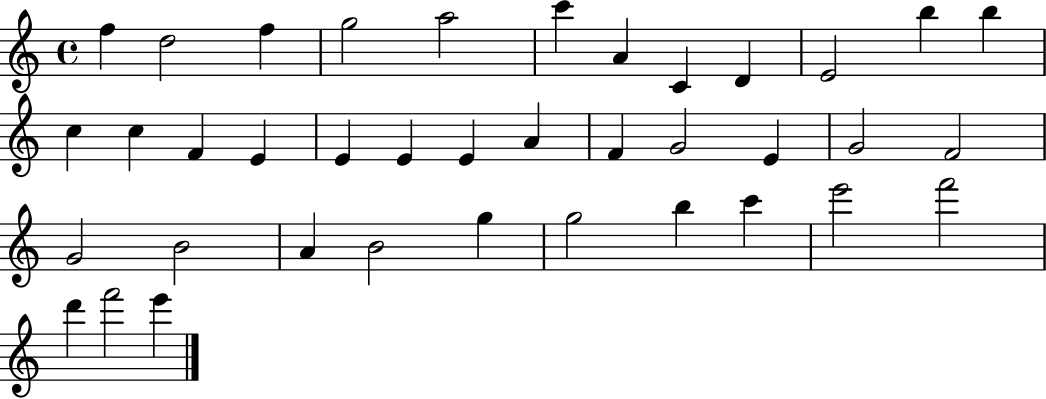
{
  \clef treble
  \time 4/4
  \defaultTimeSignature
  \key c \major
  f''4 d''2 f''4 | g''2 a''2 | c'''4 a'4 c'4 d'4 | e'2 b''4 b''4 | \break c''4 c''4 f'4 e'4 | e'4 e'4 e'4 a'4 | f'4 g'2 e'4 | g'2 f'2 | \break g'2 b'2 | a'4 b'2 g''4 | g''2 b''4 c'''4 | e'''2 f'''2 | \break d'''4 f'''2 e'''4 | \bar "|."
}